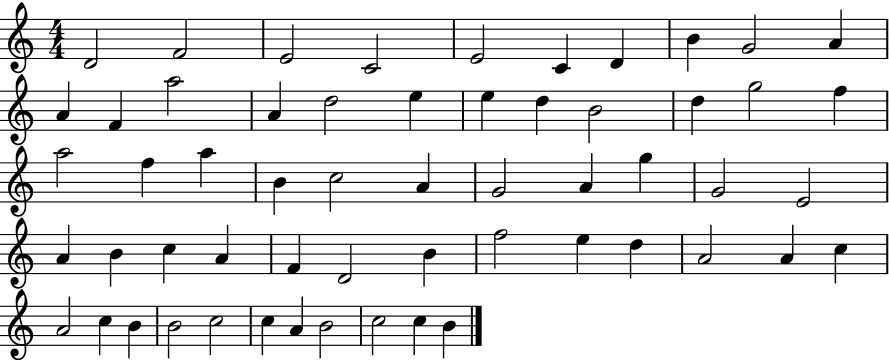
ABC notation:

X:1
T:
M:4/4
L:1/8
K:C
D4 F4 | E4 C4 | E4 C2 D2 | B2 G4 A2 |
A2 F2 a4 | A2 d4 e2 | e2 d2 B4 | d2 g4 f2 |
a4 f2 a2 | B2 c4 A2 | G4 A2 g2 | G4 E4 |
A2 B2 c2 A2 | F2 D4 B2 | f4 e2 d2 | A4 A2 c2 |
A4 c2 B2 | B4 c4 | c2 A2 B4 | c4 c2 B2 |]